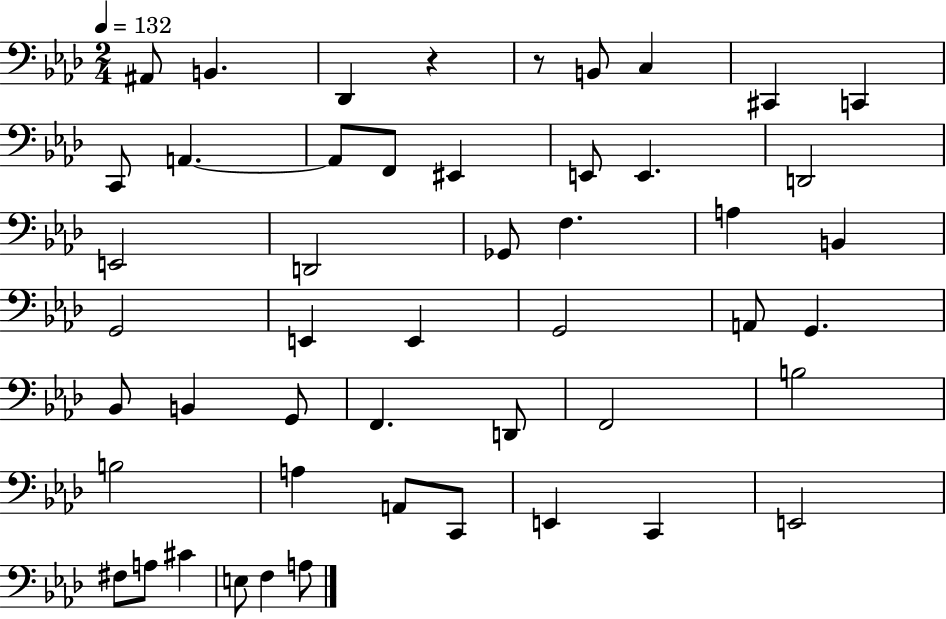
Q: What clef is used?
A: bass